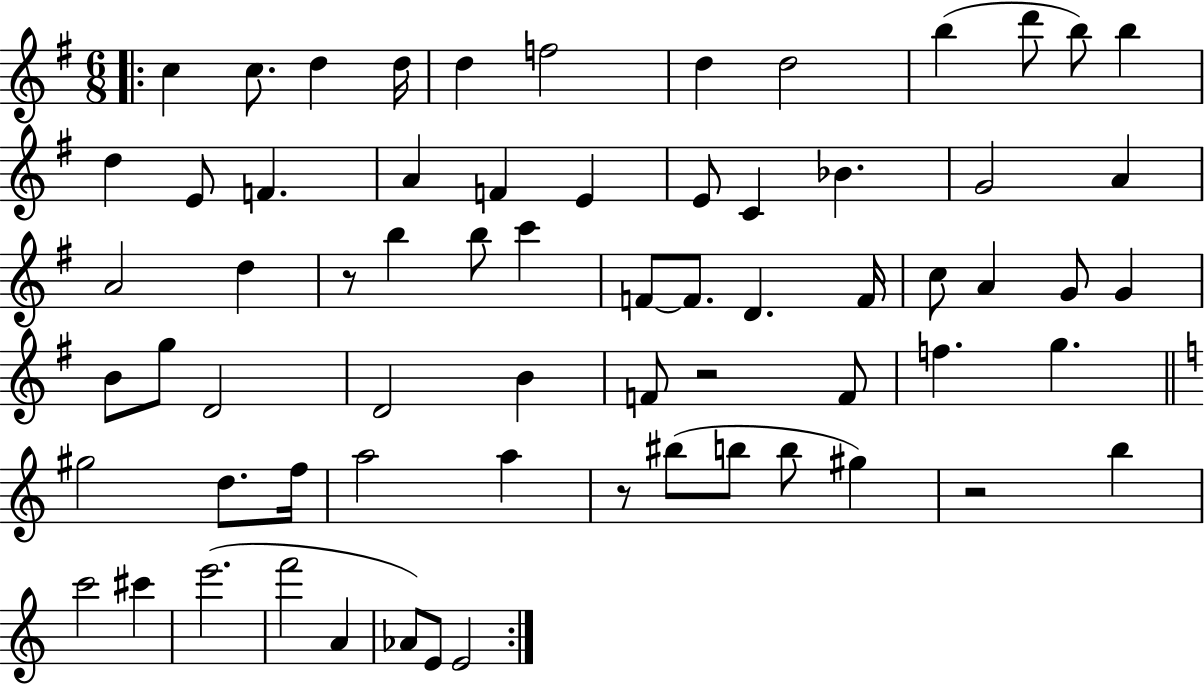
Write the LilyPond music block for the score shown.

{
  \clef treble
  \numericTimeSignature
  \time 6/8
  \key g \major
  \repeat volta 2 { \bar ".|:" c''4 c''8. d''4 d''16 | d''4 f''2 | d''4 d''2 | b''4( d'''8 b''8) b''4 | \break d''4 e'8 f'4. | a'4 f'4 e'4 | e'8 c'4 bes'4. | g'2 a'4 | \break a'2 d''4 | r8 b''4 b''8 c'''4 | f'8~ f'8. d'4. f'16 | c''8 a'4 g'8 g'4 | \break b'8 g''8 d'2 | d'2 b'4 | f'8 r2 f'8 | f''4. g''4. | \break \bar "||" \break \key c \major gis''2 d''8. f''16 | a''2 a''4 | r8 bis''8( b''8 b''8 gis''4) | r2 b''4 | \break c'''2 cis'''4 | e'''2.( | f'''2 a'4 | aes'8) e'8 e'2 | \break }
}